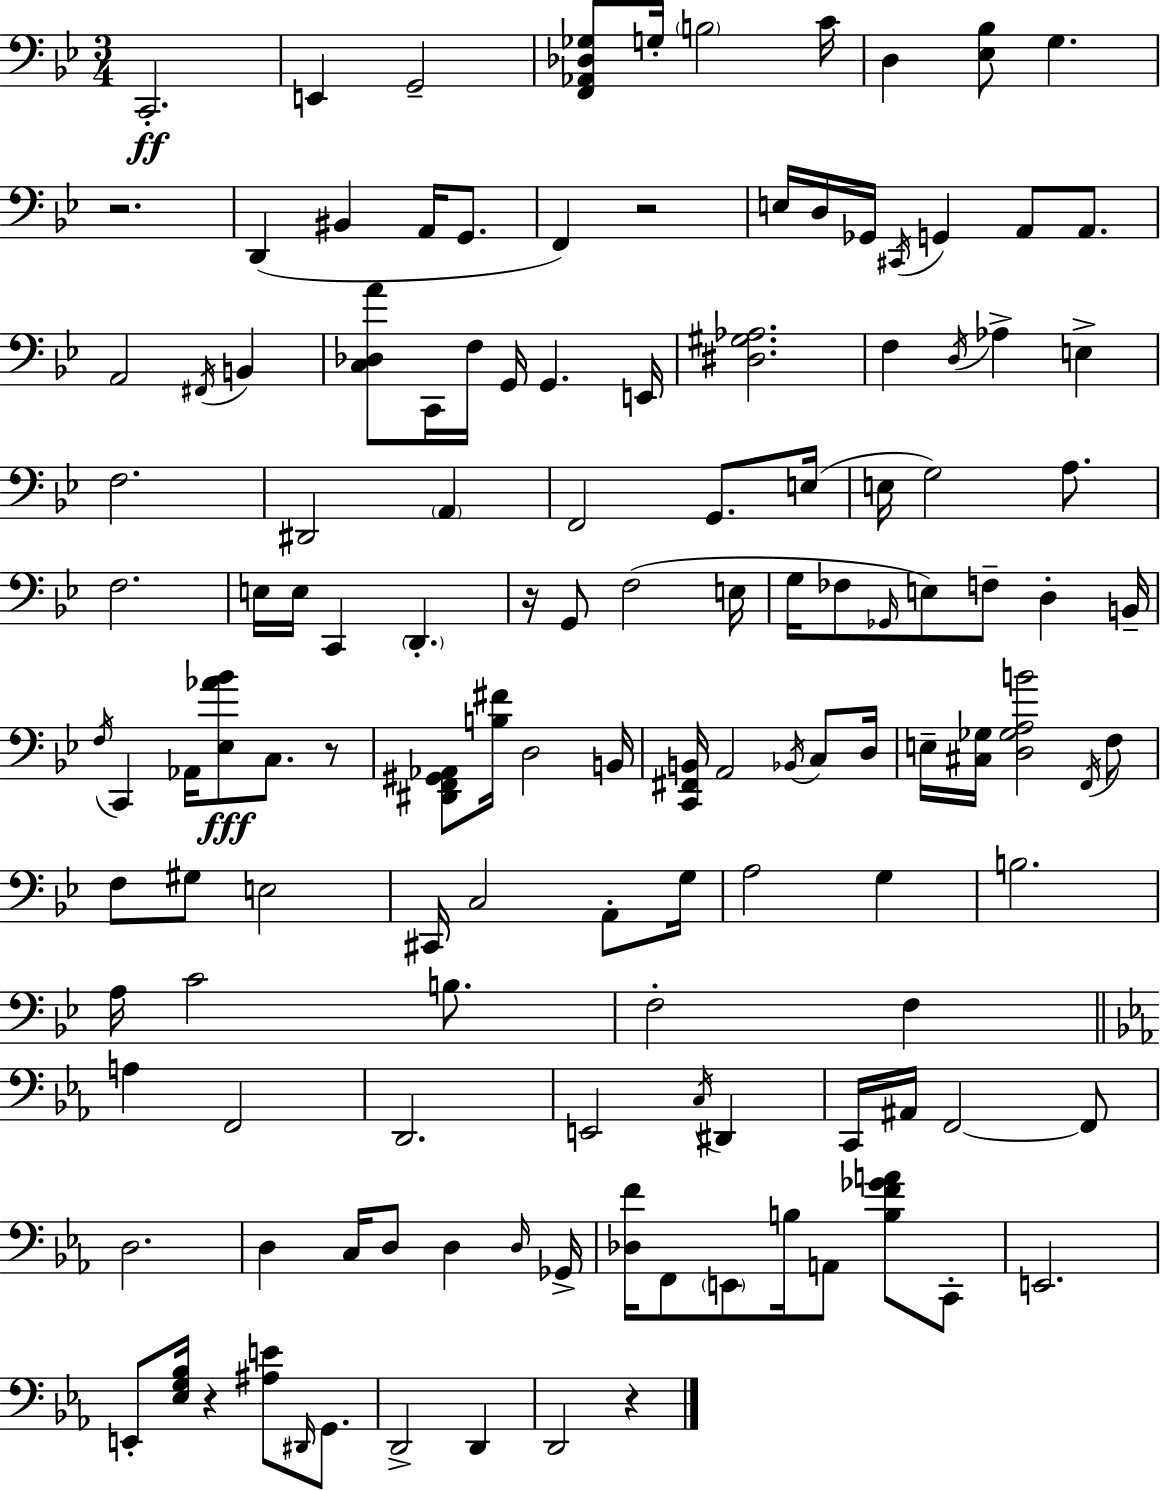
X:1
T:
M:3/4
L:1/8
K:Bb clef=bass
!ff!.C,,6 | =E,,2 !tenuto!G,,4 | [F,,_A,,_D,_G,] .=G,/2 =B,4 C/2 | D,2 [E,B,] G,3 |
z6 | (D,,2 ^B,,2 A,,/2 G,,3/2 | F,,2) z4 | =E,/2 D,/2 _G,,/2 {/^C,,/2} =G,,2 A,, A,,3/2 |
A,,4 {/^F,,/2} =B,,2 | [C,_D,A] C,,/2 F,/2 G,,/2 G,,3 =E,,/2 | [^D,^G,_A,]6 | F,2 {/D,/2} !accent!_A,2 !accent!=E,2 |
F,6 | ^D,,4 A,,2 | F,,4 G,,3/2 (=E,/2 | =E,/2 G,4) A,3/2 |
F,6 | =E,/2 =E,/2 C,,2 .D,,3 | z/2 G,, (F,4 =E,/2 | G,/2 _F, {_G,,/2} =E,) !tenuto!=F, .D,2 !tenuto!=B,,/2 |
{/F,/2} C,,2 _A,,/2 !fff![E,_AB] C,3/2 z | [^D,,F,,^G,,_A,,] [=B,^F]/2 =D,4 =B,,/2 | [C,,^F,,=B,,]/2 A,,4 {/_B,,/2} C, D,/2 | !tenuto!=E,/2 [^C,_G,]/2 [D,_G,A,=B]4 {/F,,/2} F, |
F, ^G, =E,4 | ^C,,/2 =C,4 .A,, G,/2 | A,4 G,2 | =B,6 |
A,/2 C4 =B,3/2 | .F,4 F,2 ||
K:Cm clef=bass
=A,2 F,,4 | D,,6 | =E,,4 {/C,/2} ^D,,2 | C,,/2 ^A,,/2 F,,4- F,, |
D,6 | D,2 C,/2 D, D,2 {D,/2} !accent!_G,,/2 | [_D,F]/2 F,, =E,, =B,/2 =A,, [=B,F_G=A] .C,, | =E,,6 |
.=E,, [_E,G,B,]/2 z2 [^A,=E] {^D,,/2} G,,3/2 | !accent!D,,4 D,,2 | D,,4 z2 |]